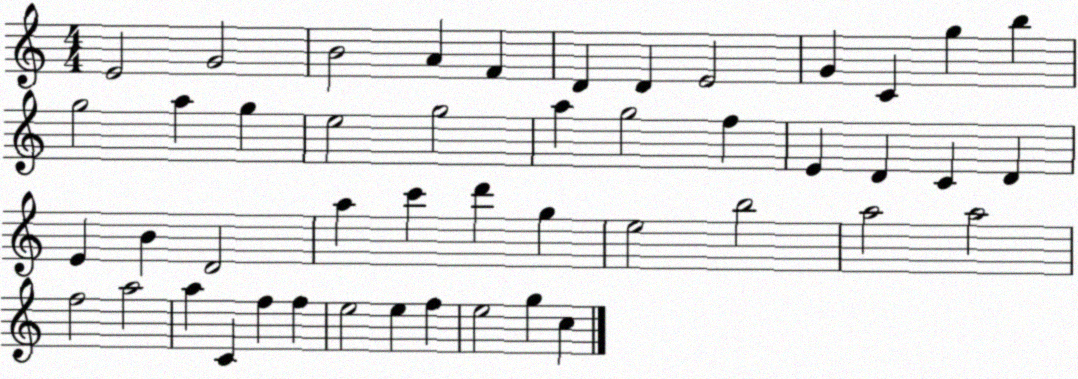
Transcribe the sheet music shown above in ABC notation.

X:1
T:
M:4/4
L:1/8
K:C
E4 G4 | B4 A2 F2 | D2 D2 E4 | G2 C2 g2 b2 |
g4 a2 g2 | e4 g4 | a2 g4 f2 | E2 D2 C2 D2 |
E2 B2 D4 | a2 c'2 d'2 g2 | e4 b4 | a4 a4 |
f4 a4 | a2 C2 f2 f2 | e4 e2 f2 | e4 g2 c2 |]